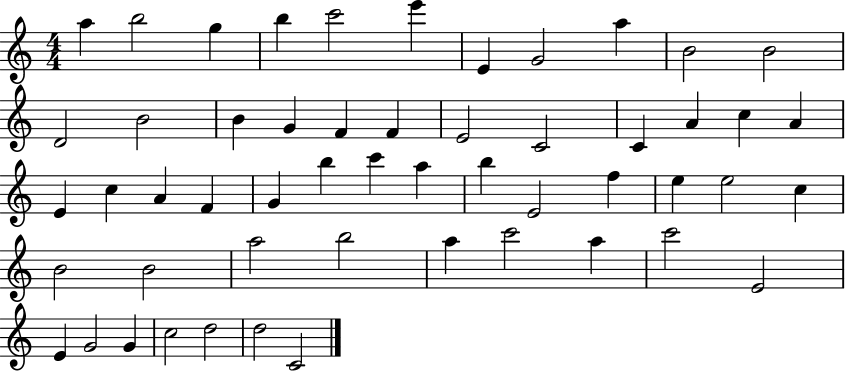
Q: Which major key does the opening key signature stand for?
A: C major